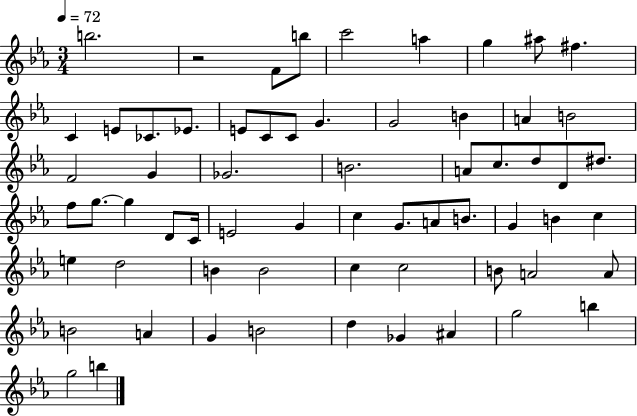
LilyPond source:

{
  \clef treble
  \numericTimeSignature
  \time 3/4
  \key ees \major
  \tempo 4 = 72
  b''2. | r2 f'8 b''8 | c'''2 a''4 | g''4 ais''8 fis''4. | \break c'4 e'8 ces'8. ees'8. | e'8 c'8 c'8 g'4. | g'2 b'4 | a'4 b'2 | \break f'2 g'4 | ges'2. | b'2. | a'8 c''8. d''8 d'8 dis''8. | \break f''8 g''8.~ g''4 d'8 c'16 | e'2 g'4 | c''4 g'8. a'8 b'8. | g'4 b'4 c''4 | \break e''4 d''2 | b'4 b'2 | c''4 c''2 | b'8 a'2 a'8 | \break b'2 a'4 | g'4 b'2 | d''4 ges'4 ais'4 | g''2 b''4 | \break g''2 b''4 | \bar "|."
}